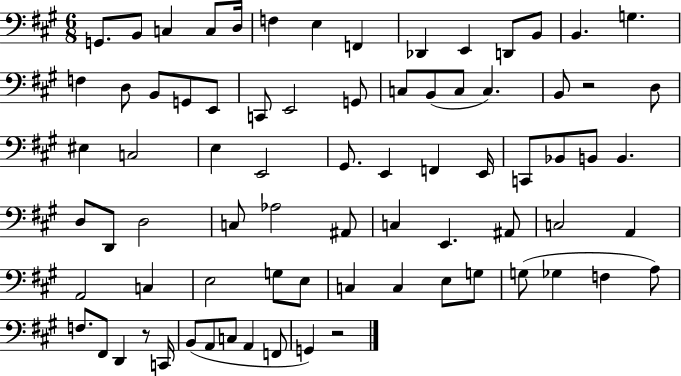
G2/e. B2/e C3/q C3/e D3/s F3/q E3/q F2/q Db2/q E2/q D2/e B2/e B2/q. G3/q. F3/q D3/e B2/e G2/e E2/e C2/e E2/h G2/e C3/e B2/e C3/e C3/q. B2/e R/h D3/e E#3/q C3/h E3/q E2/h G#2/e. E2/q F2/q E2/s C2/e Bb2/e B2/e B2/q. D3/e D2/e D3/h C3/e Ab3/h A#2/e C3/q E2/q. A#2/e C3/h A2/q A2/h C3/q E3/h G3/e E3/e C3/q C3/q E3/e G3/e G3/e Gb3/q F3/q A3/e F3/e. F#2/e D2/q R/e C2/s B2/e A2/e C3/e A2/q F2/e G2/q R/h